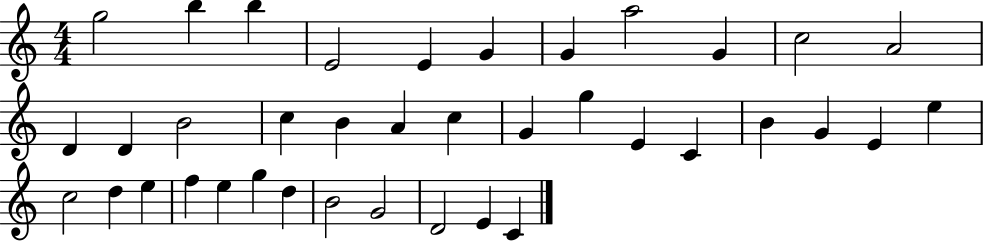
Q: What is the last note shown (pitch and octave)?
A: C4